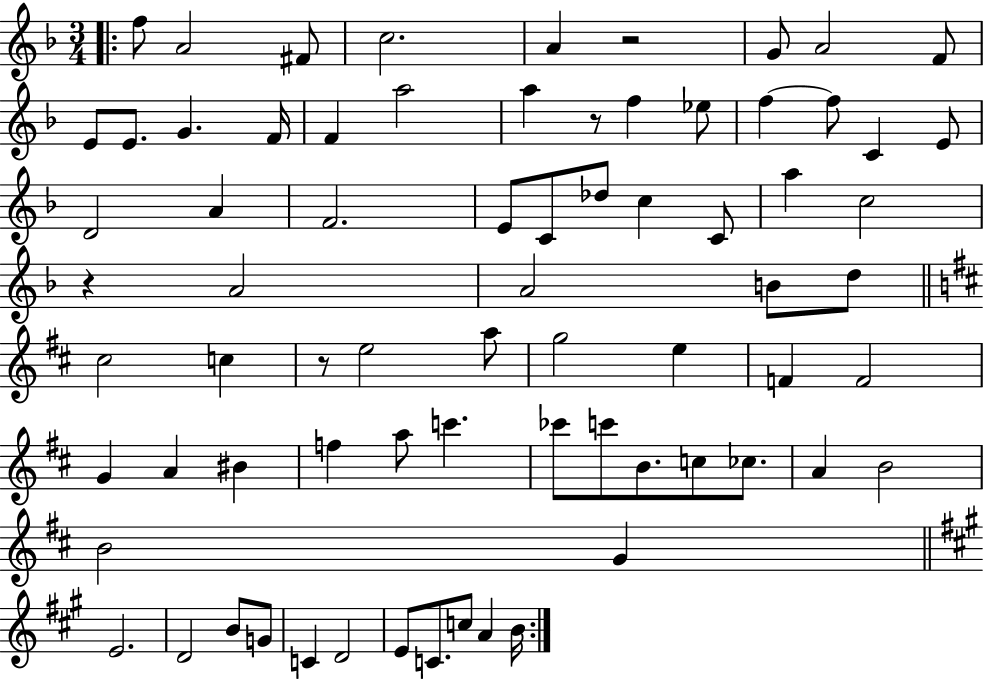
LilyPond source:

{
  \clef treble
  \numericTimeSignature
  \time 3/4
  \key f \major
  \repeat volta 2 { \bar ".|:" f''8 a'2 fis'8 | c''2. | a'4 r2 | g'8 a'2 f'8 | \break e'8 e'8. g'4. f'16 | f'4 a''2 | a''4 r8 f''4 ees''8 | f''4~ f''8 c'4 e'8 | \break d'2 a'4 | f'2. | e'8 c'8 des''8 c''4 c'8 | a''4 c''2 | \break r4 a'2 | a'2 b'8 d''8 | \bar "||" \break \key d \major cis''2 c''4 | r8 e''2 a''8 | g''2 e''4 | f'4 f'2 | \break g'4 a'4 bis'4 | f''4 a''8 c'''4. | ces'''8 c'''8 b'8. c''8 ces''8. | a'4 b'2 | \break b'2 g'4 | \bar "||" \break \key a \major e'2. | d'2 b'8 g'8 | c'4 d'2 | e'8 c'8. c''8 a'4 b'16 | \break }
}